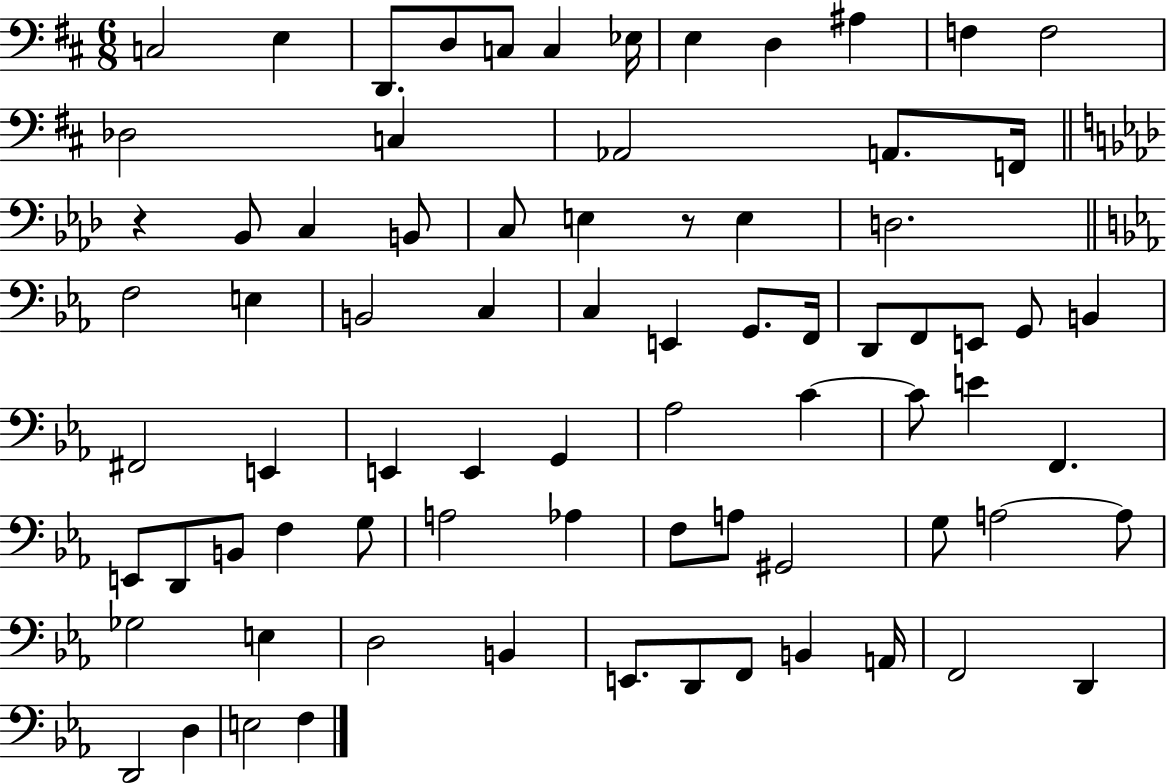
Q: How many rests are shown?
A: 2